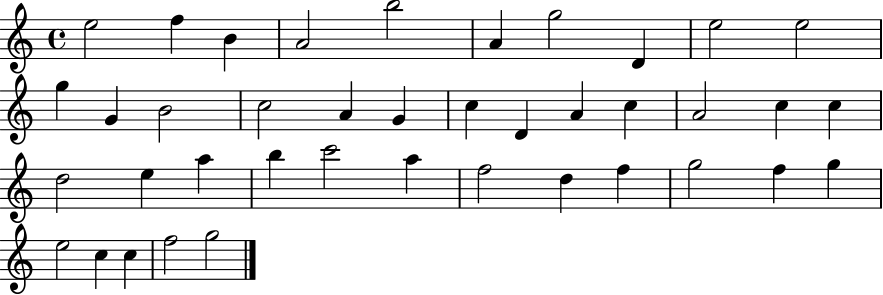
E5/h F5/q B4/q A4/h B5/h A4/q G5/h D4/q E5/h E5/h G5/q G4/q B4/h C5/h A4/q G4/q C5/q D4/q A4/q C5/q A4/h C5/q C5/q D5/h E5/q A5/q B5/q C6/h A5/q F5/h D5/q F5/q G5/h F5/q G5/q E5/h C5/q C5/q F5/h G5/h